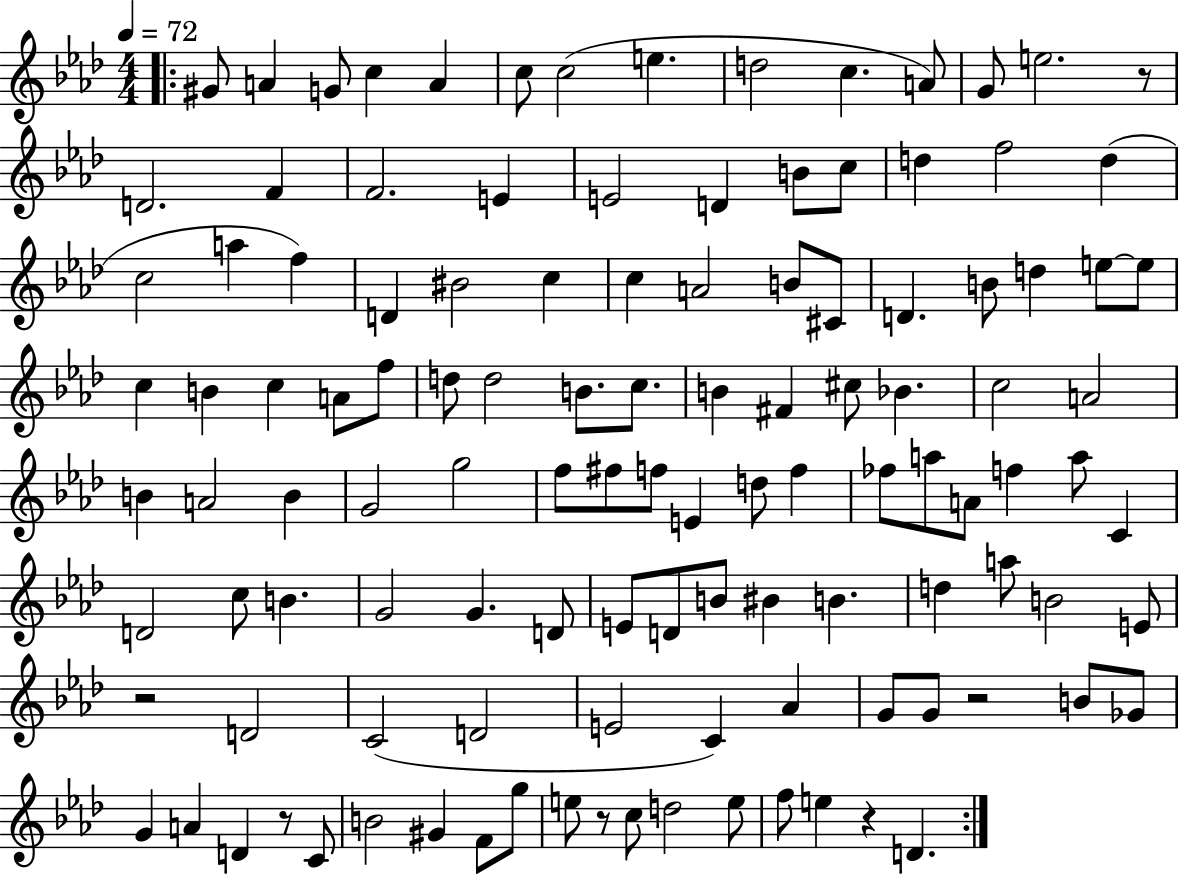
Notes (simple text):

G#4/e A4/q G4/e C5/q A4/q C5/e C5/h E5/q. D5/h C5/q. A4/e G4/e E5/h. R/e D4/h. F4/q F4/h. E4/q E4/h D4/q B4/e C5/e D5/q F5/h D5/q C5/h A5/q F5/q D4/q B#4/h C5/q C5/q A4/h B4/e C#4/e D4/q. B4/e D5/q E5/e E5/e C5/q B4/q C5/q A4/e F5/e D5/e D5/h B4/e. C5/e. B4/q F#4/q C#5/e Bb4/q. C5/h A4/h B4/q A4/h B4/q G4/h G5/h F5/e F#5/e F5/e E4/q D5/e F5/q Fb5/e A5/e A4/e F5/q A5/e C4/q D4/h C5/e B4/q. G4/h G4/q. D4/e E4/e D4/e B4/e B#4/q B4/q. D5/q A5/e B4/h E4/e R/h D4/h C4/h D4/h E4/h C4/q Ab4/q G4/e G4/e R/h B4/e Gb4/e G4/q A4/q D4/q R/e C4/e B4/h G#4/q F4/e G5/e E5/e R/e C5/e D5/h E5/e F5/e E5/q R/q D4/q.